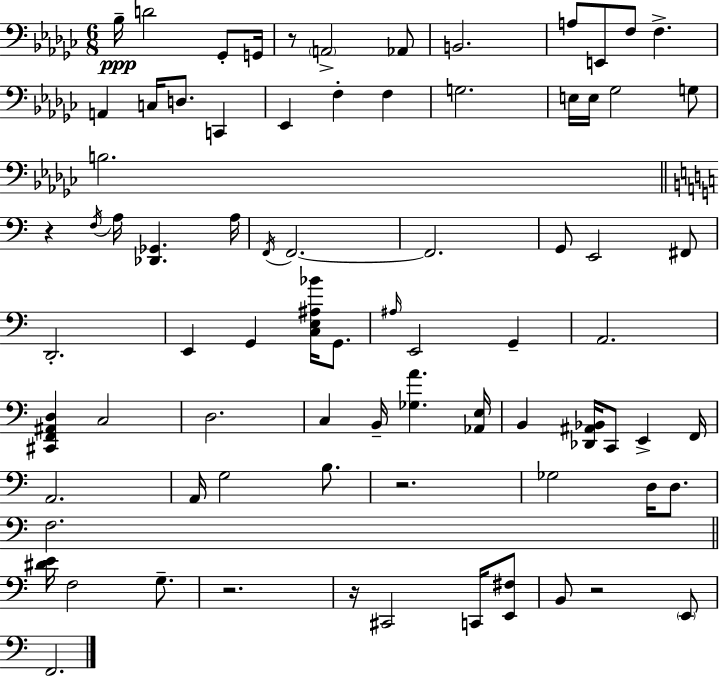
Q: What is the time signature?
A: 6/8